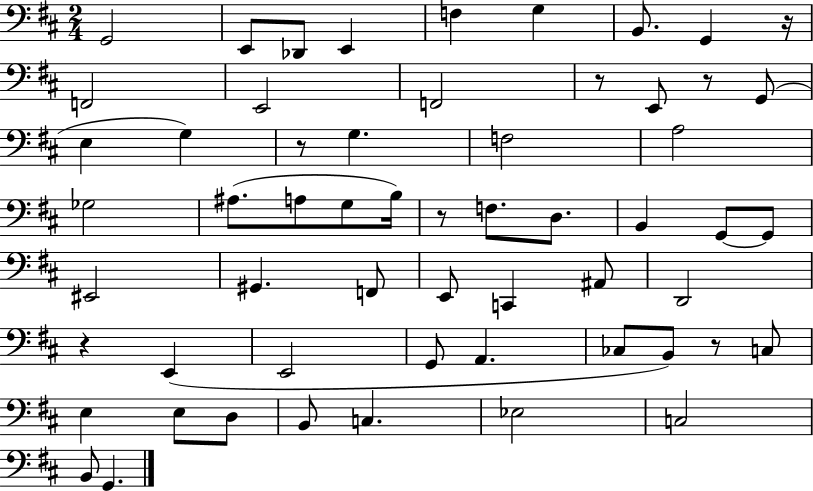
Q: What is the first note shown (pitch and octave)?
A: G2